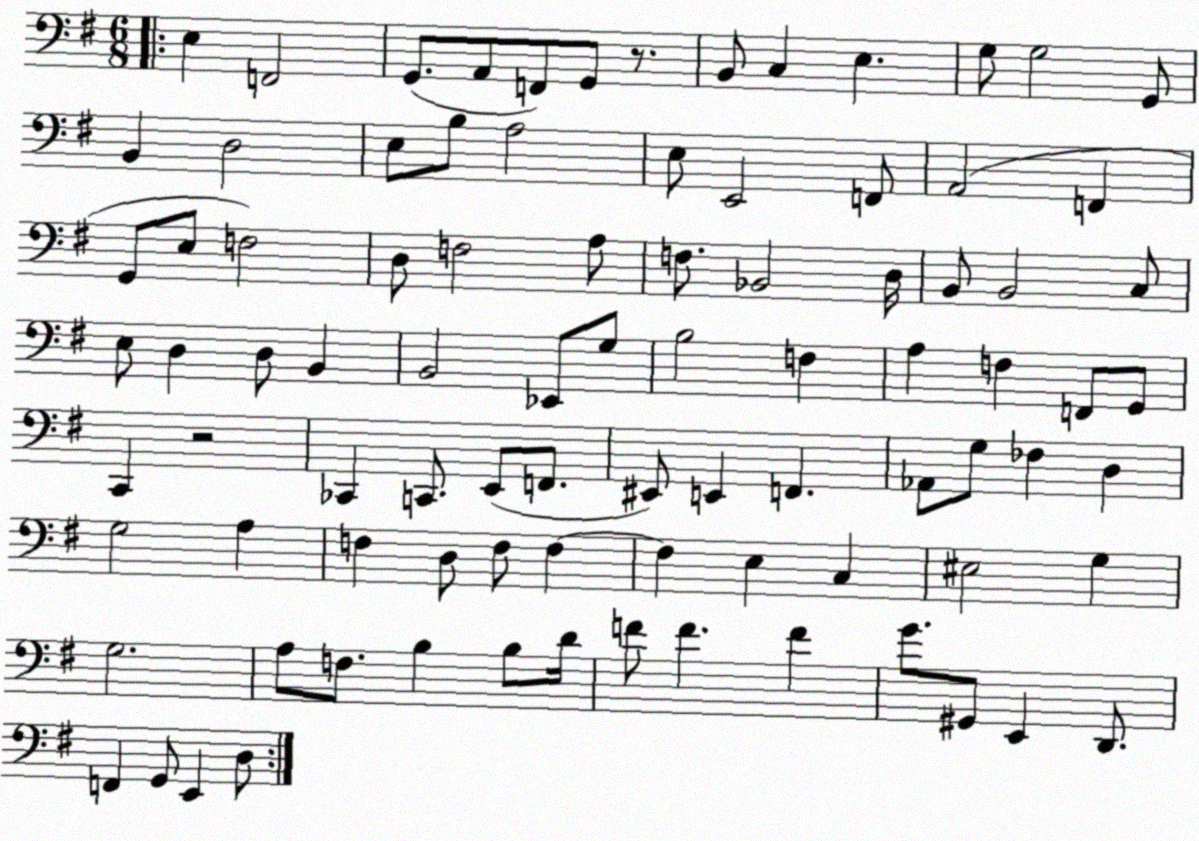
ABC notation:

X:1
T:
M:6/8
L:1/8
K:G clef=bass
|: E,2 =F,,4 | (G,,3/2 A,, =F,,) G,, z3/2 | B,, C,2 E,3 | G, G,4 G,, |
B,,2 D,4 | E, B, A,4 | E, E,,4 =F,, | (A,,4 =F,,2 |
G,, E, =F,4) | D, =F,4 A, | =F,3/2 _B,,4 D,/2 | B,, B,,4 C, |
E, D,2 D, B,,2 | B,,4 _E,, G, | B,4 =F,2 | A,2 =F,2 =F,, G,, |
C,,2 z4 | _C,,2 =C,,3/2 (E,, =F,,3/2 | ^E,,) =E,,2 =F,,3 | _A,, G, _F,2 D,2 |
G,4 A,2 | =F,2 D, =F, =F,2- | =F,2 E,2 C,2 | ^E,4 G,2 |
G,6 | A, =F,3/2 B,2 B, D/2 | =F =F3 =F2 | G3/2 ^G,, E,,2 D,,3/2 |
=F,,2 G,, E,,2 D, :|